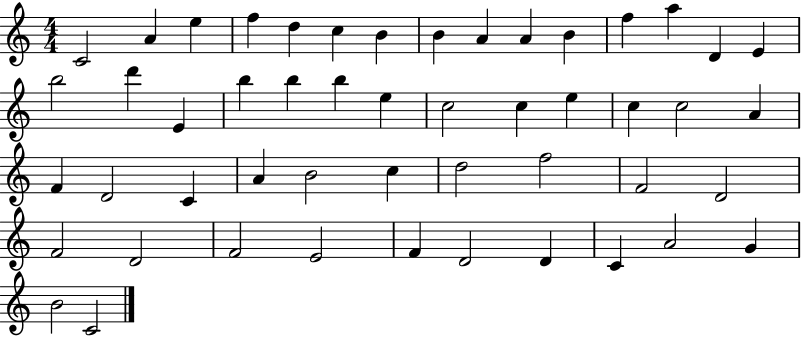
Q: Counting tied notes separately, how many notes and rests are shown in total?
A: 50